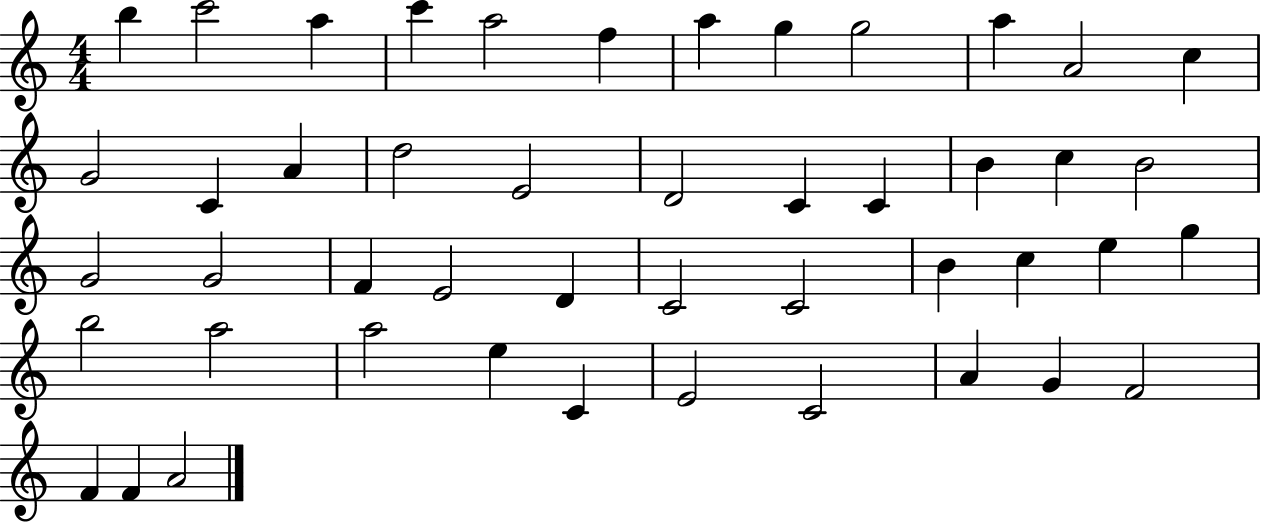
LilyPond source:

{
  \clef treble
  \numericTimeSignature
  \time 4/4
  \key c \major
  b''4 c'''2 a''4 | c'''4 a''2 f''4 | a''4 g''4 g''2 | a''4 a'2 c''4 | \break g'2 c'4 a'4 | d''2 e'2 | d'2 c'4 c'4 | b'4 c''4 b'2 | \break g'2 g'2 | f'4 e'2 d'4 | c'2 c'2 | b'4 c''4 e''4 g''4 | \break b''2 a''2 | a''2 e''4 c'4 | e'2 c'2 | a'4 g'4 f'2 | \break f'4 f'4 a'2 | \bar "|."
}